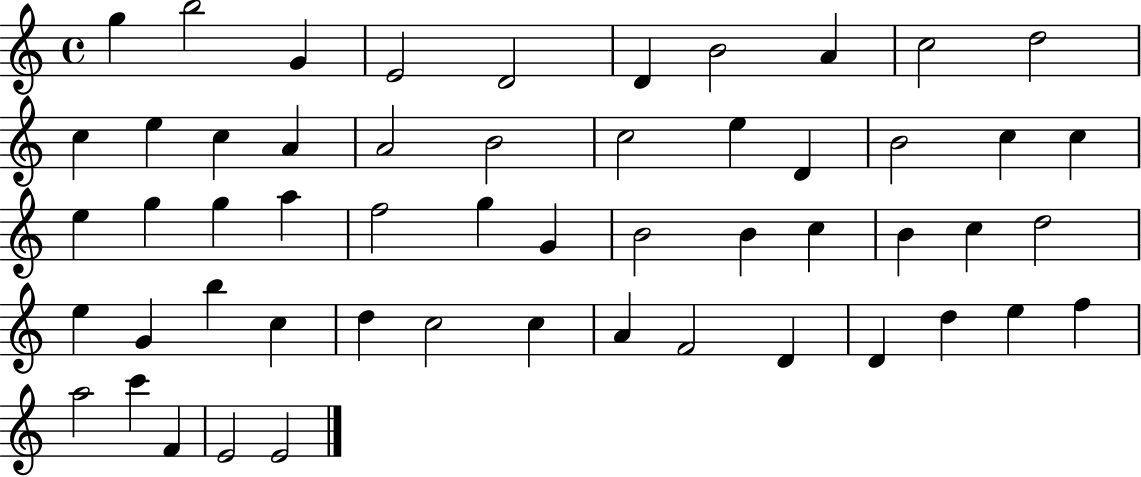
X:1
T:
M:C
L:1/8
K:C
g2 b4 G2 | E4 D4 | D2 B4 A2 | c4 d4 |
c2 e2 c2 A2 | A4 B4 | c4 e2 D2 | B4 c2 c2 |
e2 g2 g2 a2 | f4 g2 G2 | B4 B2 c2 | B2 c2 d4 |
e2 G2 b2 c2 | d2 c4 c2 | A2 F4 D2 | D2 d2 e2 f2 |
a4 c'2 F2 | E4 E4 |]